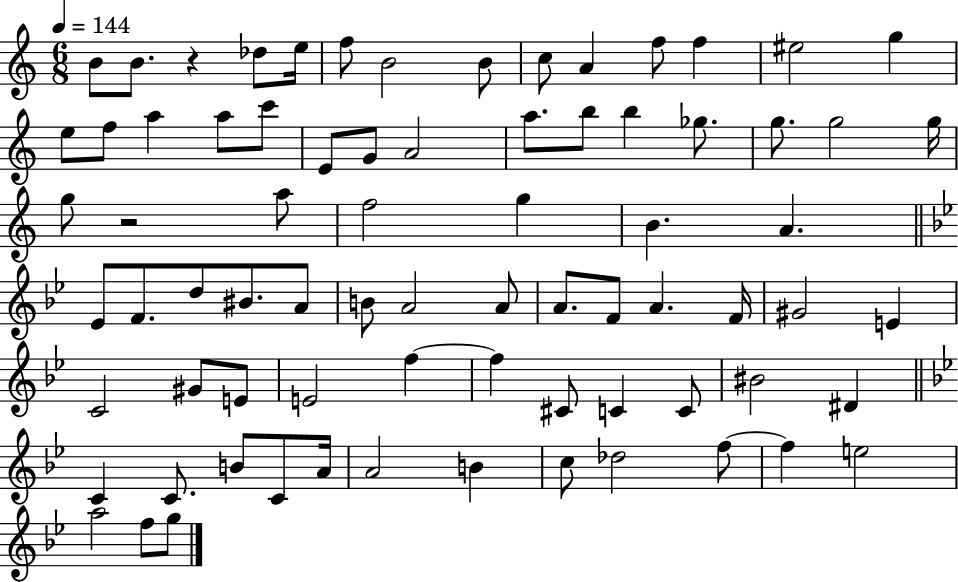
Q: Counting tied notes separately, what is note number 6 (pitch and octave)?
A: B4